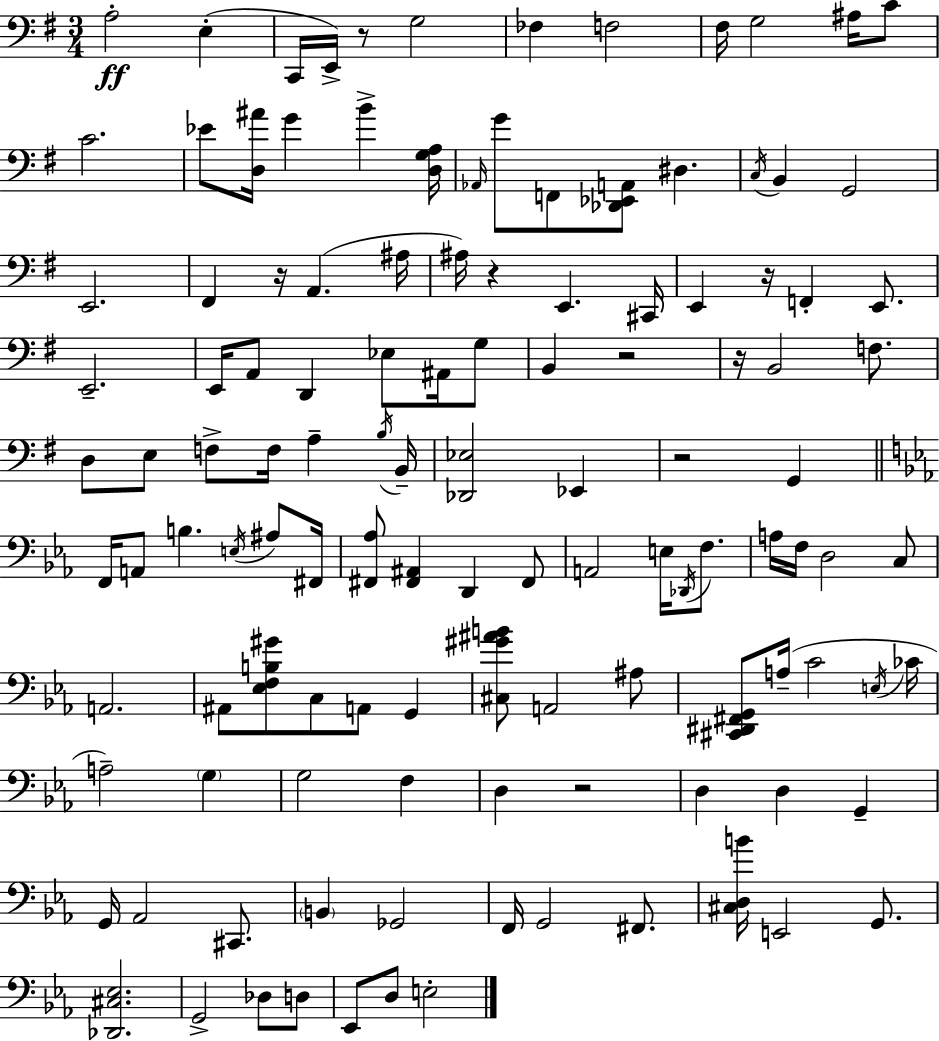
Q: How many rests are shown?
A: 8